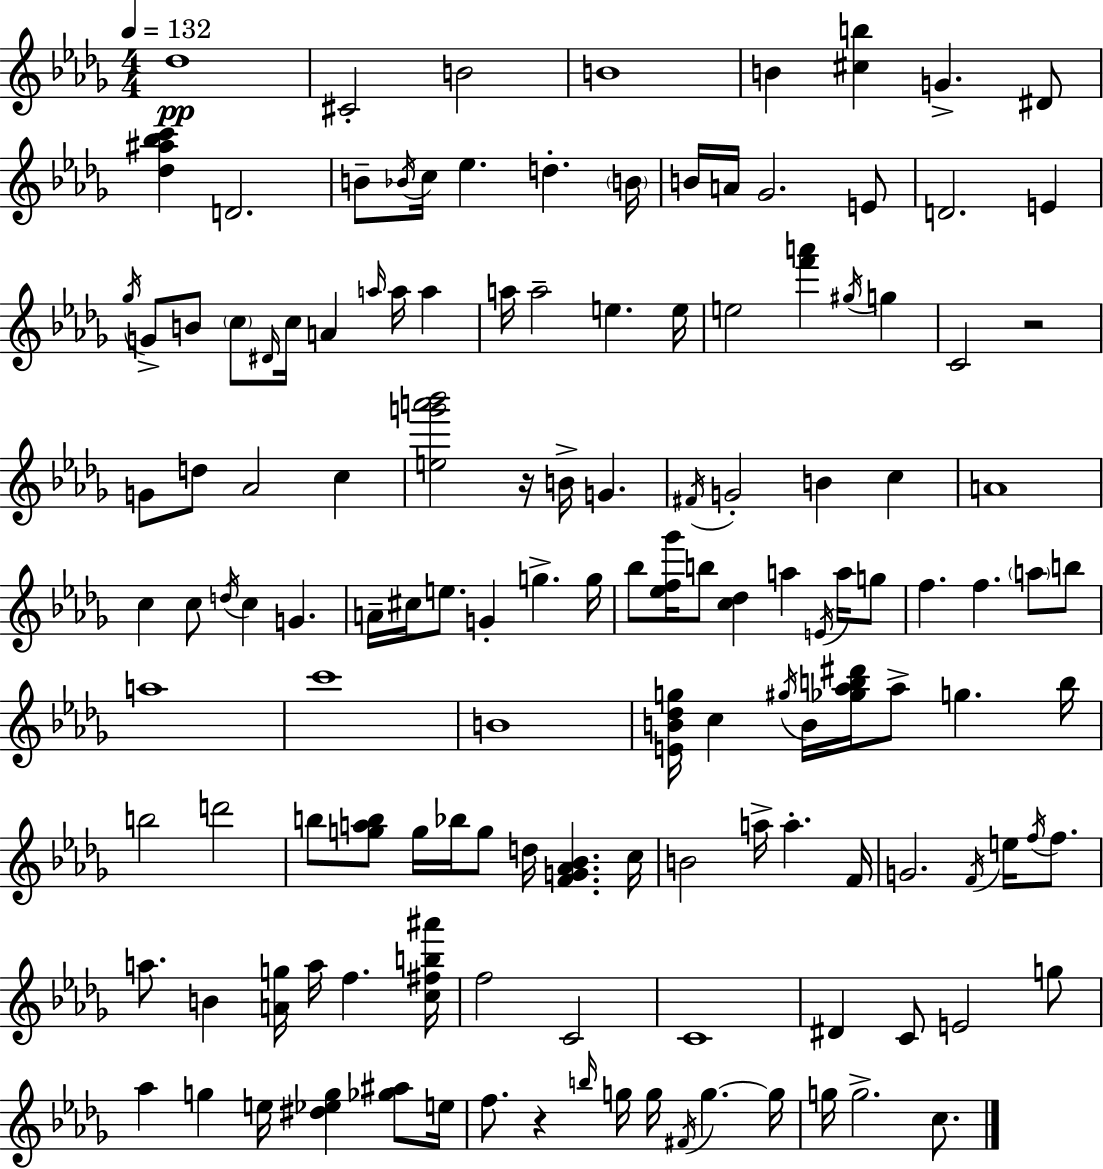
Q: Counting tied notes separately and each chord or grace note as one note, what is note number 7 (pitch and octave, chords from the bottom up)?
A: G4